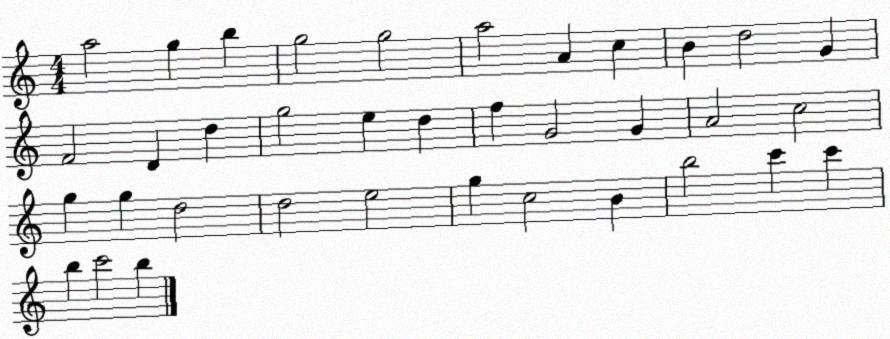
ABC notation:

X:1
T:
M:4/4
L:1/8
K:C
a4 g2 b2 | g4 g4 | a4 A2 c2 | B2 d4 G2 |
F4 D2 d2 | g4 e2 d2 | f2 G4 G2 | A4 c4 |
g2 g2 d4 | d4 e4 | g2 c4 B2 | b4 c'2 c'2 |
b2 c'4 b2 |]